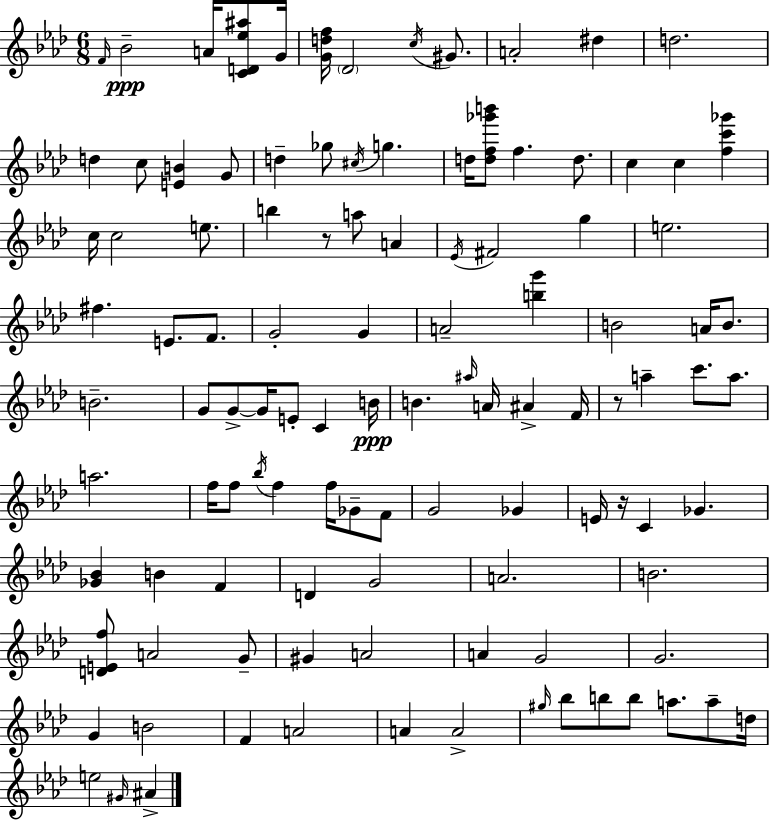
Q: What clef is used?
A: treble